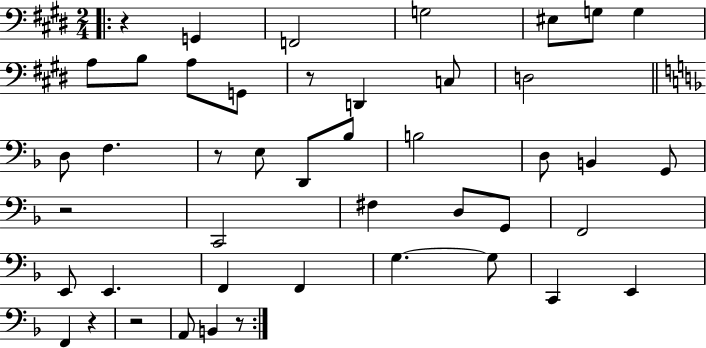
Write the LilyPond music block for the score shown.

{
  \clef bass
  \numericTimeSignature
  \time 2/4
  \key e \major
  \repeat volta 2 { \bar ".|:" r4 g,4 | f,2 | g2 | eis8 g8 g4 | \break a8 b8 a8 g,8 | r8 d,4 c8 | d2 | \bar "||" \break \key f \major d8 f4. | r8 e8 d,8 bes8 | b2 | d8 b,4 g,8 | \break r2 | c,2 | fis4 d8 g,8 | f,2 | \break e,8 e,4. | f,4 f,4 | g4.~ g8 | c,4 e,4 | \break f,4 r4 | r2 | a,8 b,4 r8 | }
}